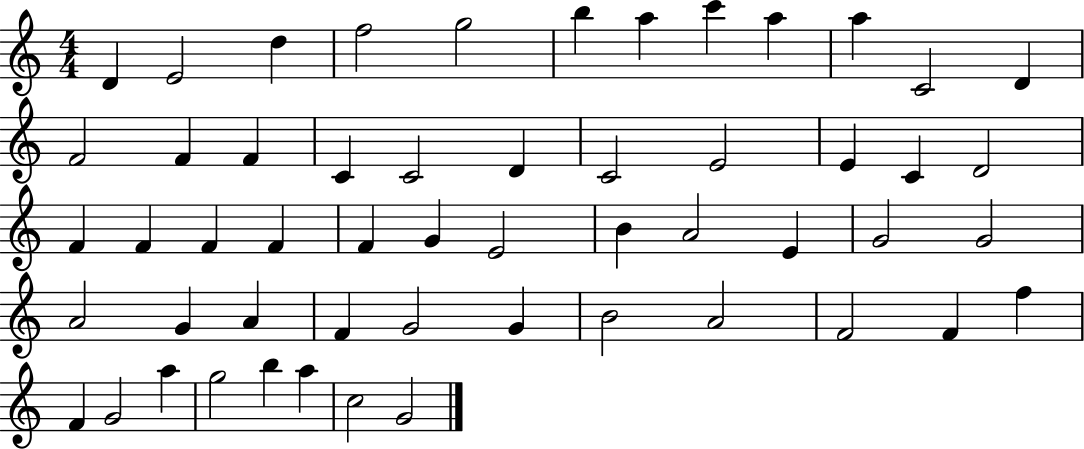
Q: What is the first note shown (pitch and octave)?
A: D4